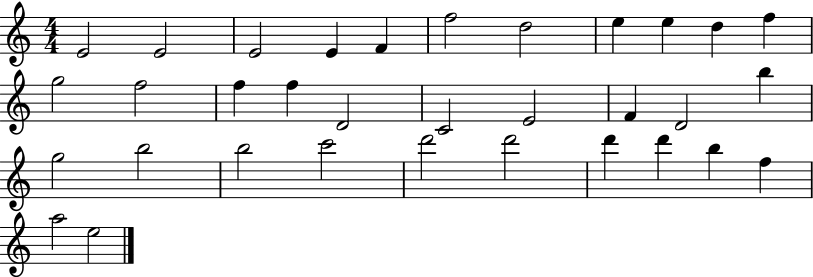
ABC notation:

X:1
T:
M:4/4
L:1/8
K:C
E4 E4 | E4 E2 F2 | f4 d4 | e2 e2 d2 f2 |
g4 f4 | f2 f2 D4 | C4 E4 | F2 D4 b2 |
g4 b4 | b4 c'4 | d'4 d'4 | d'2 d'2 b2 f2 |
a4 e4 |]